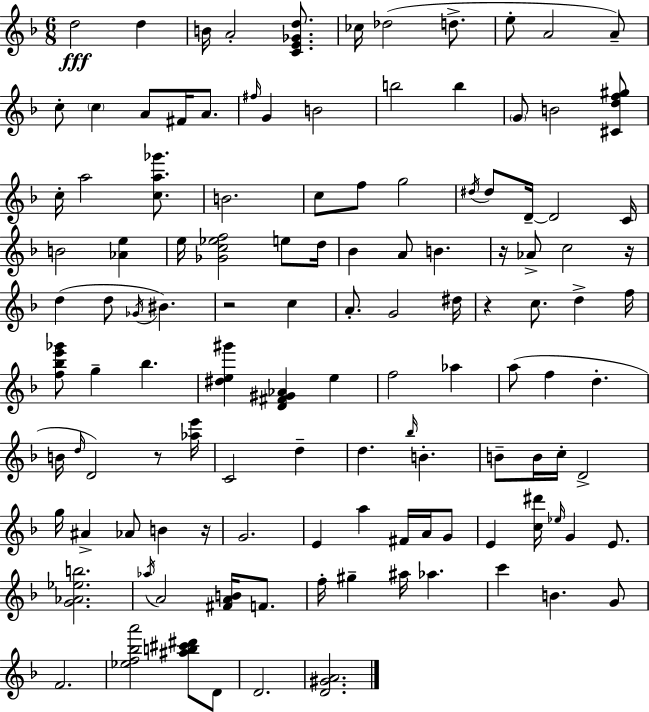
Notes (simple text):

D5/h D5/q B4/s A4/h [C4,E4,Gb4,D5]/e. Cb5/s Db5/h D5/e. E5/e A4/h A4/e C5/e C5/q A4/e F#4/s A4/e. {F#5/s} G4/q B4/h B5/h B5/q G4/e B4/h [C#4,D5,F5,G#5]/e C5/s A5/h [C5,A5,Gb6]/e. B4/h. C5/e F5/e G5/h {D#5/s} D#5/e D4/s D4/h C4/s B4/h [Ab4,E5]/q E5/s [Gb4,C5,Eb5,F5]/h E5/e D5/s Bb4/q A4/e B4/q. R/s Ab4/e C5/h R/s D5/q D5/e {Gb4/s} B#4/q. R/h C5/q A4/e. G4/h D#5/s R/q C5/e. D5/q F5/s [F5,Bb5,E6,Gb6]/e G5/q Bb5/q. [D#5,E5,G#6]/q [D4,F#4,G#4,Ab4]/q E5/q F5/h Ab5/q A5/e F5/q D5/q. B4/s {D5/s} D4/h R/e [Ab5,E6]/s C4/h D5/q D5/q. {Bb5/s} B4/q. B4/e B4/s C5/s D4/h G5/s A#4/q Ab4/e B4/q R/s G4/h. E4/q A5/q F#4/s A4/s G4/e E4/q [C5,D#6]/s {Eb5/s} G4/q E4/e. [G4,Ab4,Eb5,B5]/h. {Ab5/s} A4/h [F#4,A4,B4]/s F4/e. F5/s G#5/q A#5/s Ab5/q. C6/q B4/q. G4/e F4/h. [Eb5,F5,Bb5,A6]/h [A#5,B5,C#6,D#6]/e D4/e D4/h. [D4,G#4,A4]/h.